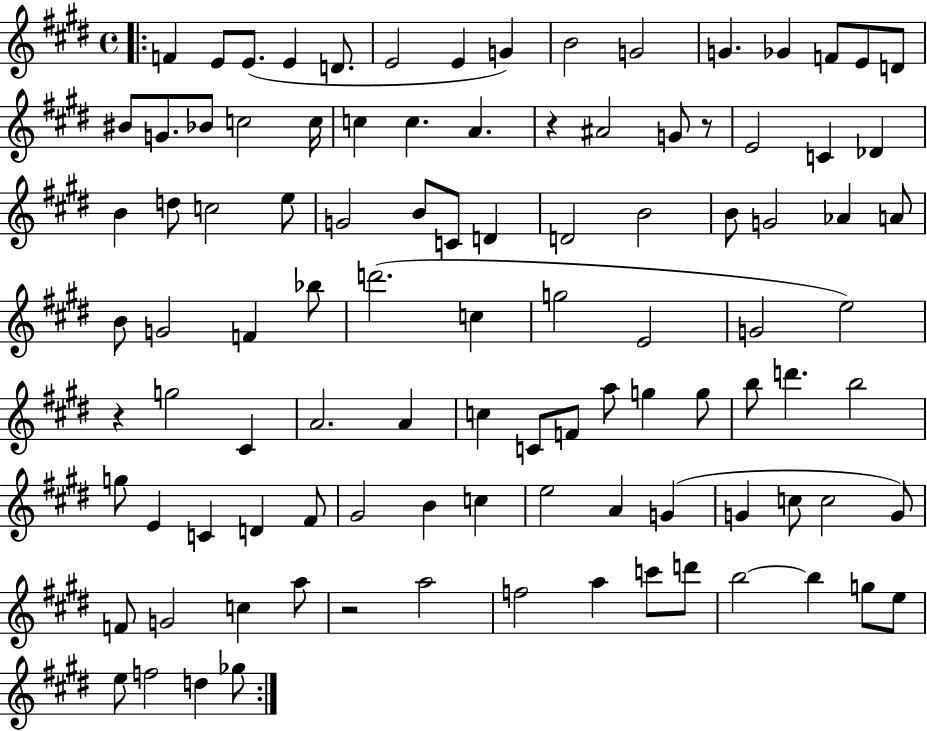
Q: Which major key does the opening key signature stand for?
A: E major